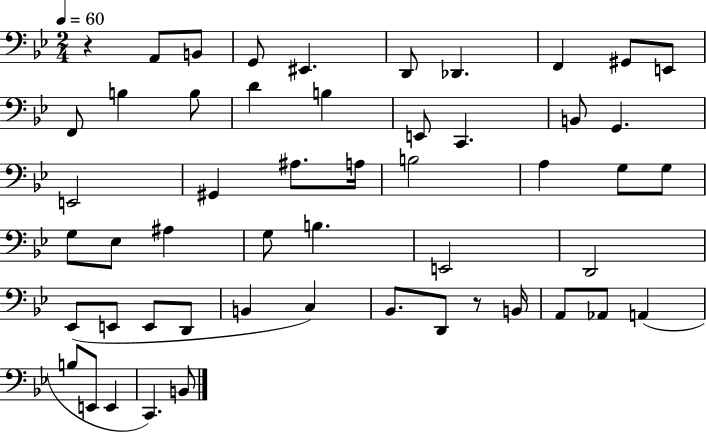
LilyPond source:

{
  \clef bass
  \numericTimeSignature
  \time 2/4
  \key bes \major
  \tempo 4 = 60
  r4 a,8 b,8 | g,8 eis,4. | d,8 des,4. | f,4 gis,8 e,8 | \break f,8 b4 b8 | d'4 b4 | e,8 c,4. | b,8 g,4. | \break e,2 | gis,4 ais8. a16 | b2 | a4 g8 g8 | \break g8 ees8 ais4 | g8 b4. | e,2 | d,2 | \break ees,8( e,8 e,8 d,8 | b,4 c4) | bes,8. d,8 r8 b,16 | a,8 aes,8 a,4( | \break b8 e,8 e,4 | c,4.) b,8 | \bar "|."
}